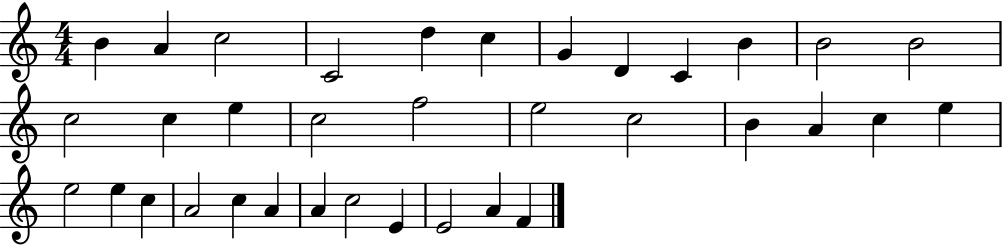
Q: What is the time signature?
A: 4/4